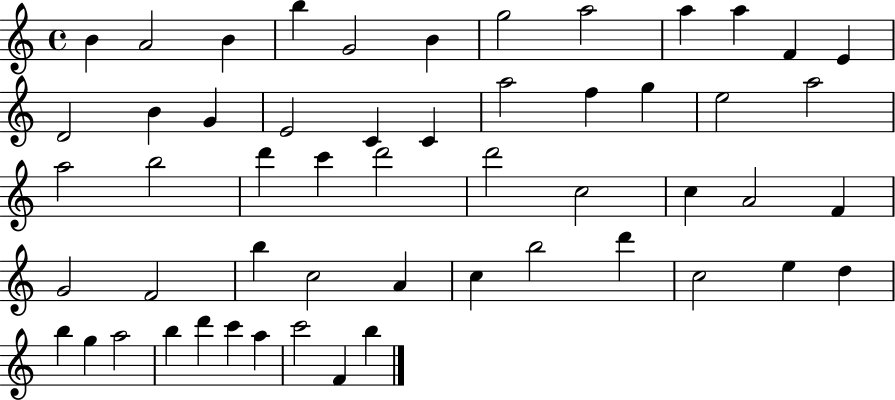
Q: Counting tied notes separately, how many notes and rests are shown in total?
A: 54